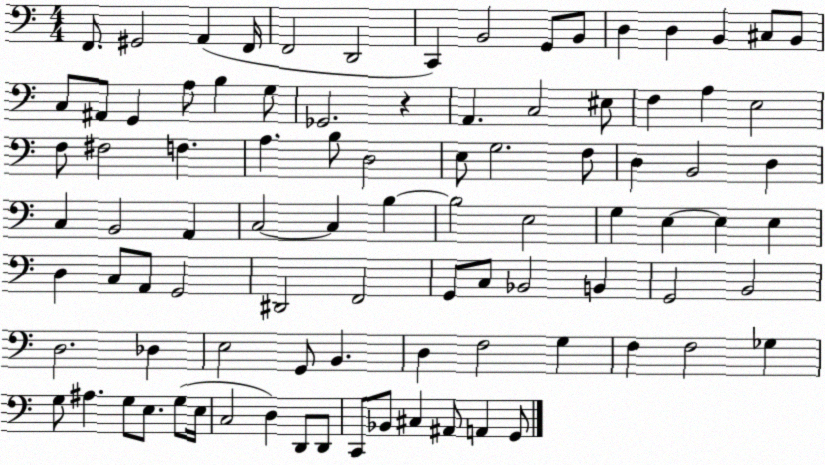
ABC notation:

X:1
T:
M:4/4
L:1/8
K:C clef=bass
F,,3/2 ^G,,4 (A,,2 F,,/2 | F,,4 D,,4 | C,,2) B,,4 G,, B,, | D,2 D,2 B,,2 ^C, B,, |
C, ^A,, G,,2 =A, B,2 G, | _G,,6 z2 | A,,3 C,4 ^E, | F,2 A,2 E,4 |
F, ^F,4 =F,3 | A,3 B, D,4 | E, G,6 F, | D,2 B,,4 D,2 |
C,2 B,,4 A,,2 | C,4- C,2 B,2- | B,4 E,4 | G,2 E,2- E,2 E,2 |
D,2 C, A,, G,,4 | ^D,,4 F,,4 | G,, C, _B,,4 =B,,2 | G,,4 B,,4 |
D,6 _D,2 | E,4 G,, B,,3 | D,2 F,4 G,2 | F,2 F,4 _G,2 |
G, ^A,3 G, E,3/2 (G, E,/2 | C,4 D,2) D,, D,, | C,, _B,, ^C,2 ^A,, =A,,2 G,, |]